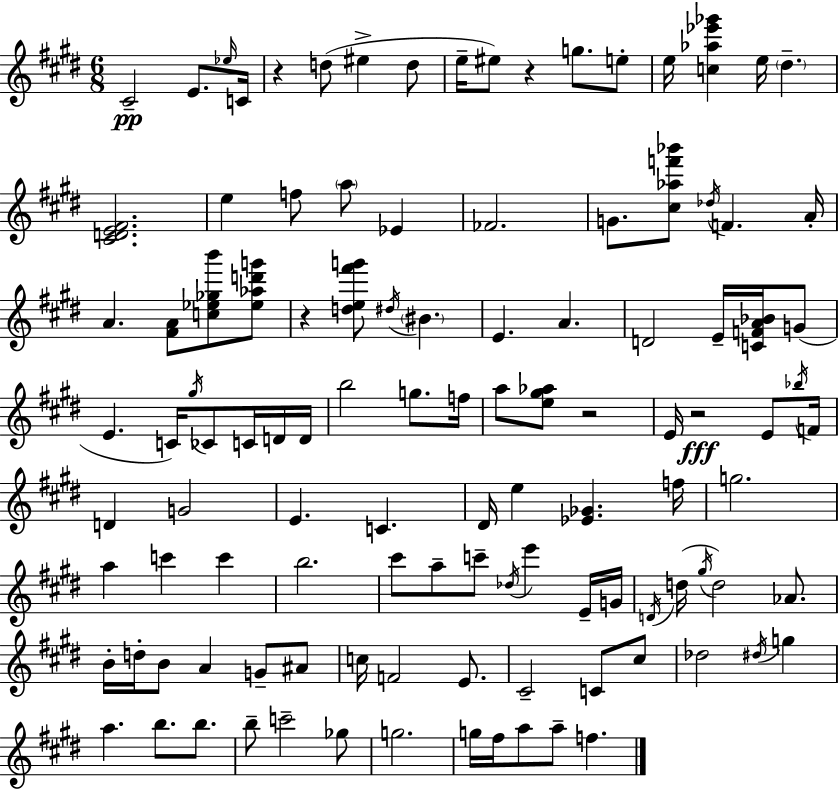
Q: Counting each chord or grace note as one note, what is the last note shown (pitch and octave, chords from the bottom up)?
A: F5